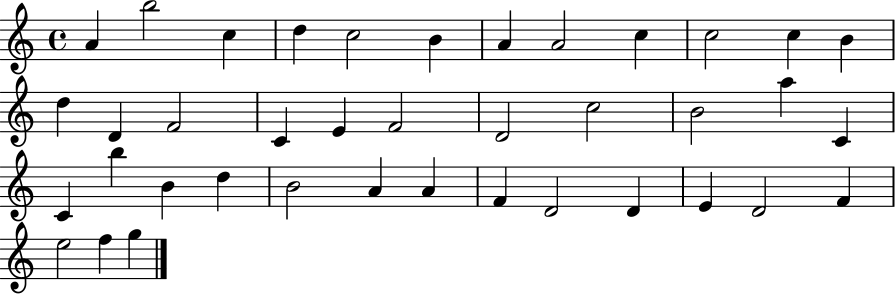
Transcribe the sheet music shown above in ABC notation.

X:1
T:
M:C
L:1/8
K:C
A2 b4 c2 | d2 c4 B2 | A2 A4 c2 | c4 c2 B2 |
d2 D2 F4 | C2 E2 F4 | D4 c4 | B4 a2 C2 |
C2 b2 B2 d2 | B4 A2 A2 | F2 D4 D2 | E2 D4 F2 |
e4 f2 g2 |]